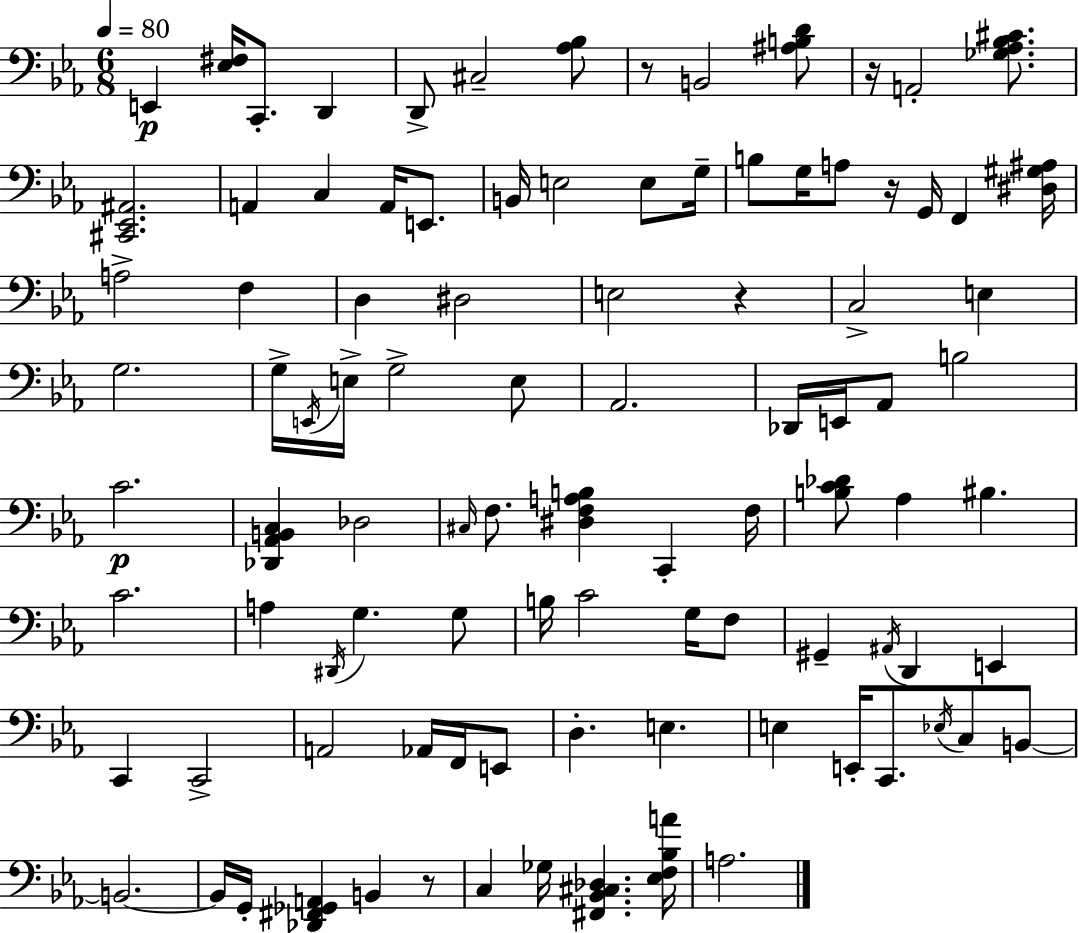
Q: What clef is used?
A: bass